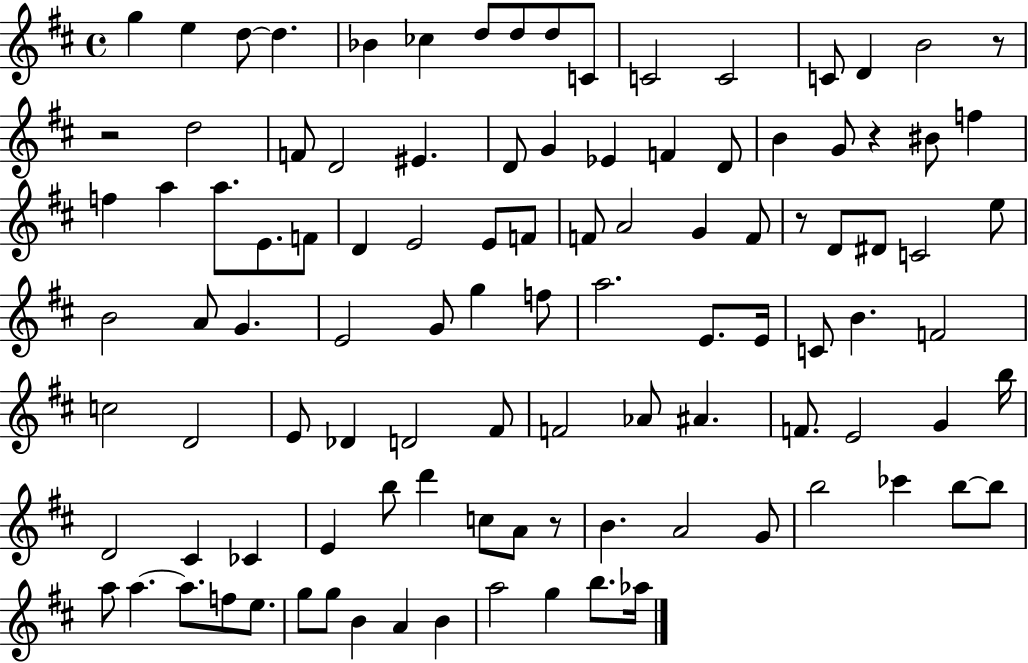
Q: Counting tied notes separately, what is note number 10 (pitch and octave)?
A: C4